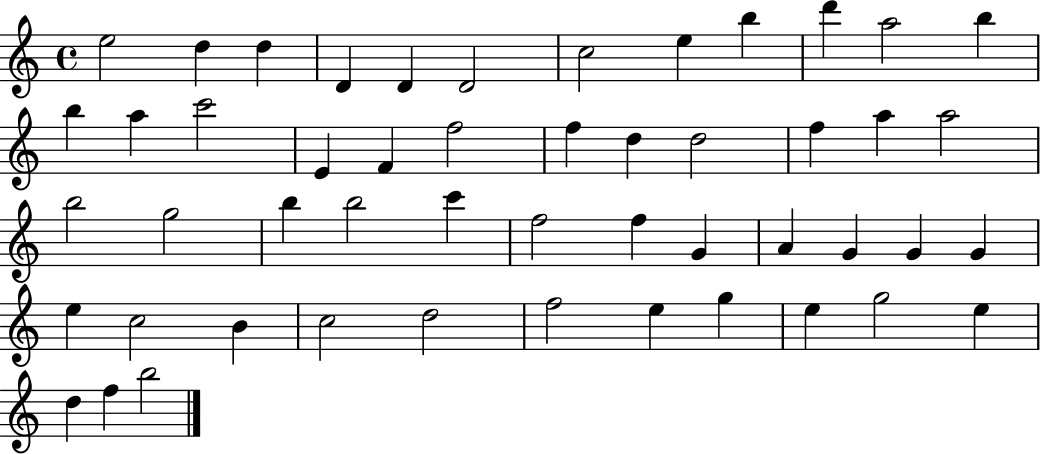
{
  \clef treble
  \time 4/4
  \defaultTimeSignature
  \key c \major
  e''2 d''4 d''4 | d'4 d'4 d'2 | c''2 e''4 b''4 | d'''4 a''2 b''4 | \break b''4 a''4 c'''2 | e'4 f'4 f''2 | f''4 d''4 d''2 | f''4 a''4 a''2 | \break b''2 g''2 | b''4 b''2 c'''4 | f''2 f''4 g'4 | a'4 g'4 g'4 g'4 | \break e''4 c''2 b'4 | c''2 d''2 | f''2 e''4 g''4 | e''4 g''2 e''4 | \break d''4 f''4 b''2 | \bar "|."
}